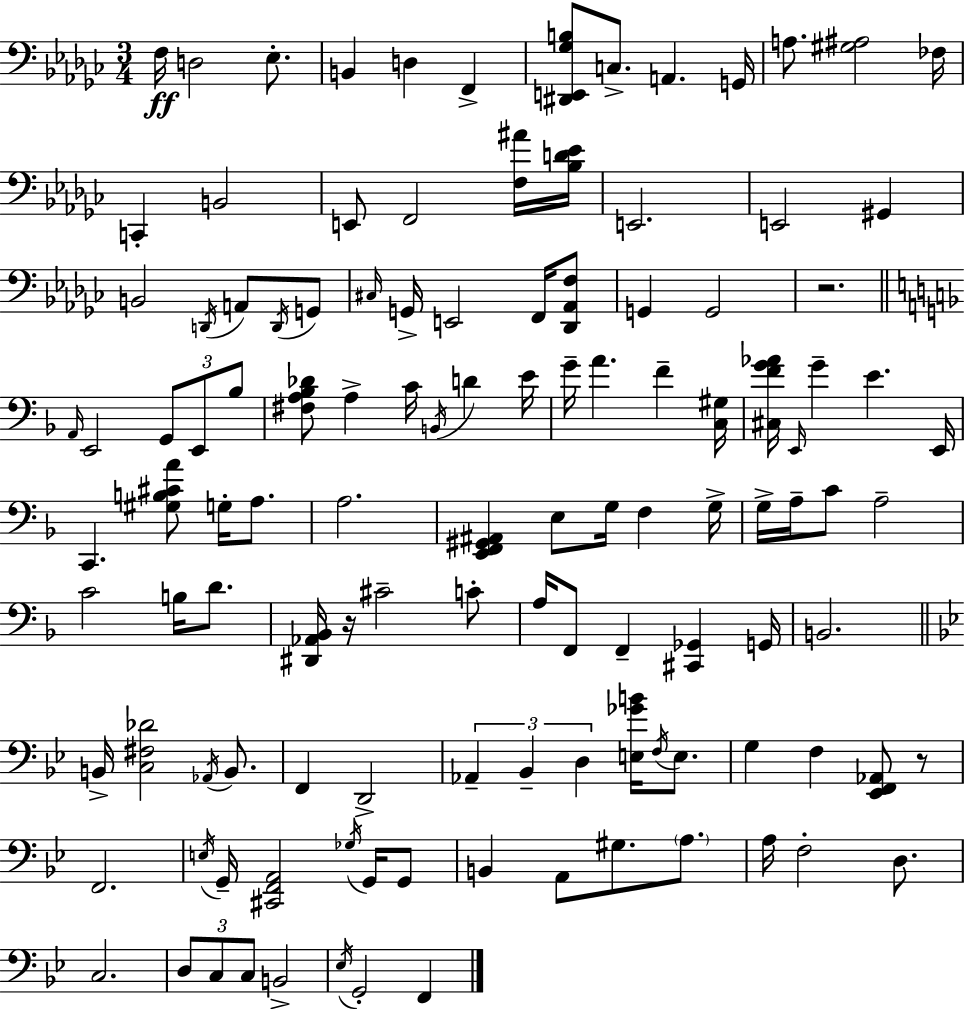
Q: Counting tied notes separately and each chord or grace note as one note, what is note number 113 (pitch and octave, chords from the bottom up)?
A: C3